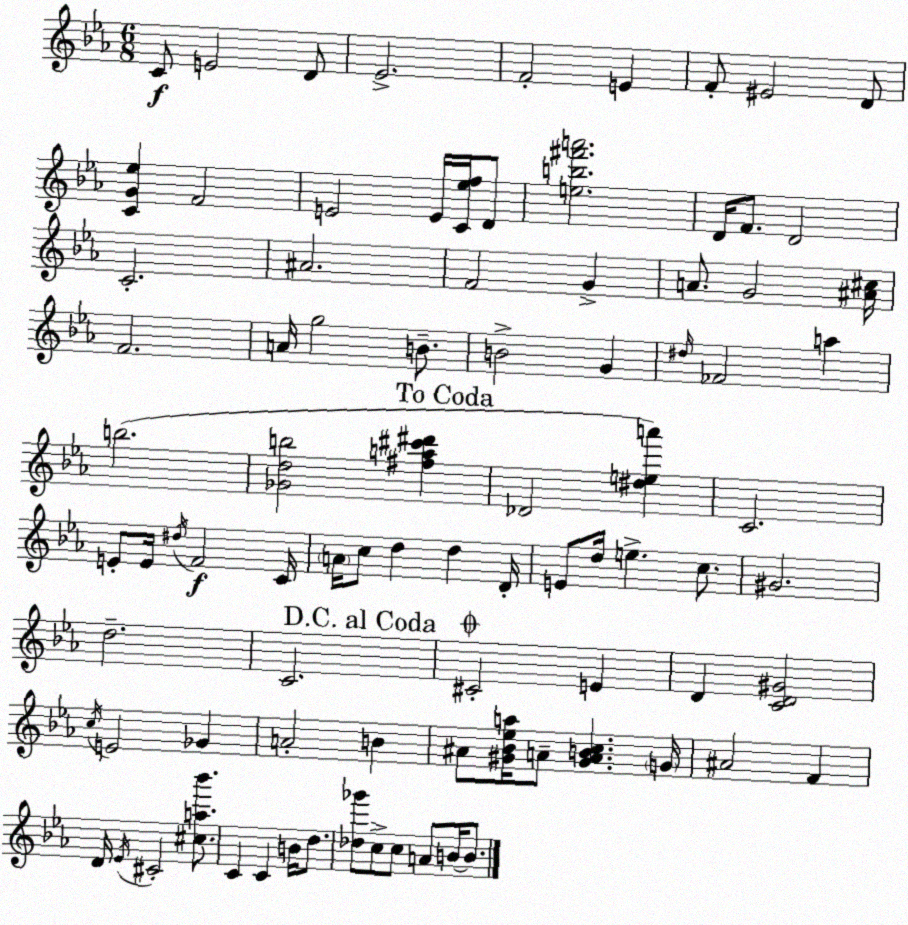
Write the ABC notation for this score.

X:1
T:
M:6/8
L:1/8
K:Eb
!f!C =E4 D | !accent!E6 | .F4 =E2 | .F ^E4 D |
[CGe]2 F4 | =E4 =E/2 [C_ef]/2 D | [=e=b^f'=a']6 | D/2 F3/2 D4 |
.C6 | ^A6 | F4 !accent!G2 | =A3/2 G4 [^A^c]/2 |
F6 | =A/2 g4 !tenuto!=B3/2 | !accent!=B4 G2 | {^d/2} _F4 =a2 |
(=b6 | [_Gd=b]4 [^f=a^c'^d']2 "^To Coda"| _D4 [^d=e=a']2) | C6 |
.=E =E/2 {/^d/2} !f!F4 C/2 | =A/2 c d2 d2 .D/2 | =E d/2 !accent!=e3 c3/2 | ^G6 |
!tenuto!d6 | C6 "^D.C. al Coda"| !coda!.^C4 =E2 | D2 [CD^G]4 |
{/c/2} =E4 _G2 | .=A4 =B2 | ^A [^GBe=a]/2 !tenuto!=A [^G=A=Bc]3 =G/2 | ^A4 F2 |
D/2 {/E/2} .^C4 [^c=ab']3/2 | C2 C2 =B/2 d3/2 | [_d_g'] !accent!c c =A =B/2- =B3/2 |]